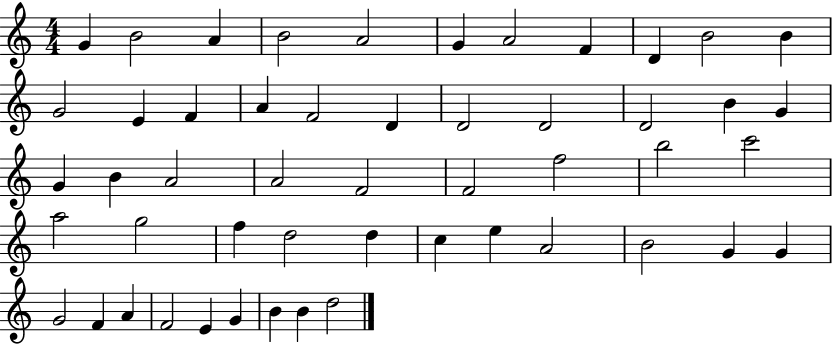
X:1
T:
M:4/4
L:1/8
K:C
G2 B4 A2 | B4 A4 | G2 A4 F2 | D2 B4 B2 |
G4 E2 F2 | A2 F4 D2 | D4 D4 | D4 B2 G2 |
G2 B2 A4 | A4 F4 | F4 f4 | b4 c'4 |
a4 g4 | f2 d4 d2 | c2 e2 A4 | B4 G2 G2 |
G4 F2 A2 | F4 E2 G2 | B2 B2 d4 |]